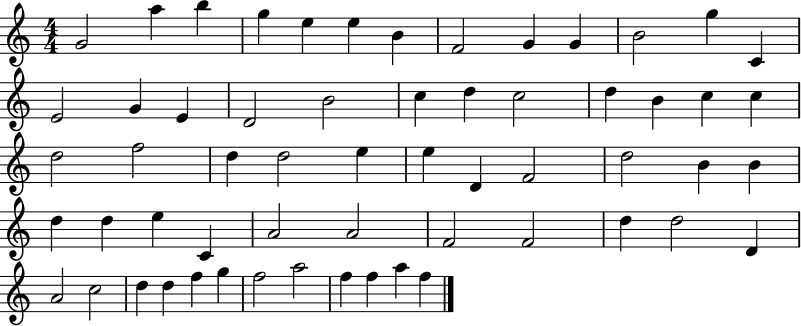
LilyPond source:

{
  \clef treble
  \numericTimeSignature
  \time 4/4
  \key c \major
  g'2 a''4 b''4 | g''4 e''4 e''4 b'4 | f'2 g'4 g'4 | b'2 g''4 c'4 | \break e'2 g'4 e'4 | d'2 b'2 | c''4 d''4 c''2 | d''4 b'4 c''4 c''4 | \break d''2 f''2 | d''4 d''2 e''4 | e''4 d'4 f'2 | d''2 b'4 b'4 | \break d''4 d''4 e''4 c'4 | a'2 a'2 | f'2 f'2 | d''4 d''2 d'4 | \break a'2 c''2 | d''4 d''4 f''4 g''4 | f''2 a''2 | f''4 f''4 a''4 f''4 | \break \bar "|."
}